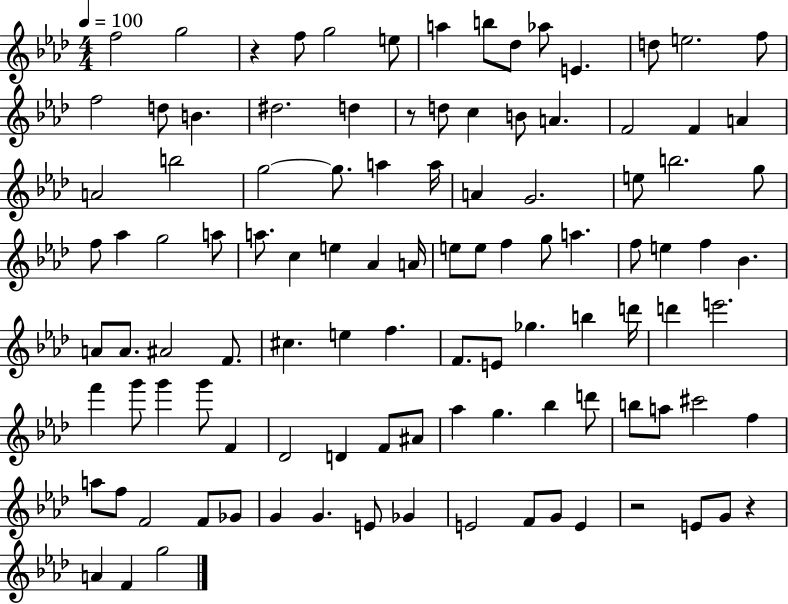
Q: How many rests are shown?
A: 4